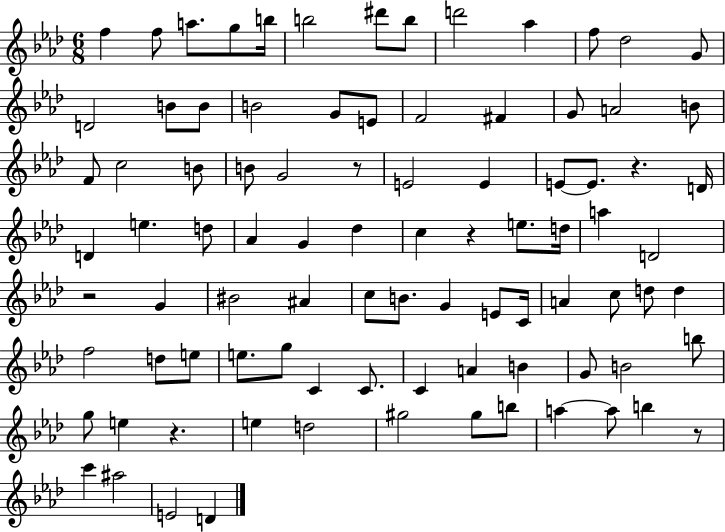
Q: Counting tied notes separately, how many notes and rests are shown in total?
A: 90